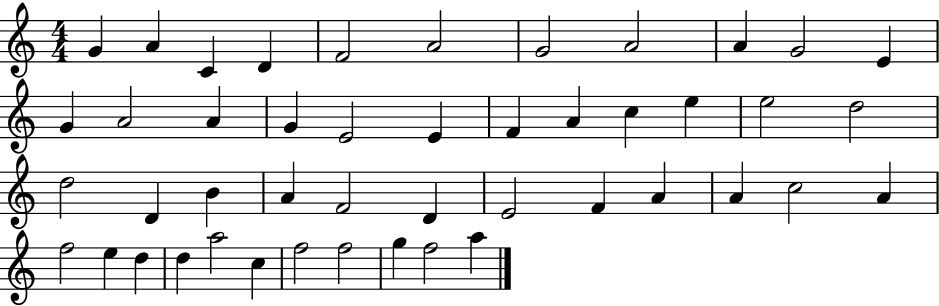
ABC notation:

X:1
T:
M:4/4
L:1/8
K:C
G2 A2 C2 D2 | F4 A4 | G4 A4 | A2 G4 E2 |
G2 A4 A2 | G2 E4 E2 | F2 A2 c2 e2 | e4 d4 |
d4 D2 B2 | A2 F4 D2 | E4 F2 A2 | A2 c4 A2 |
f4 e2 d2 | d2 a4 c2 | f4 f4 | g2 f4 a2 |]